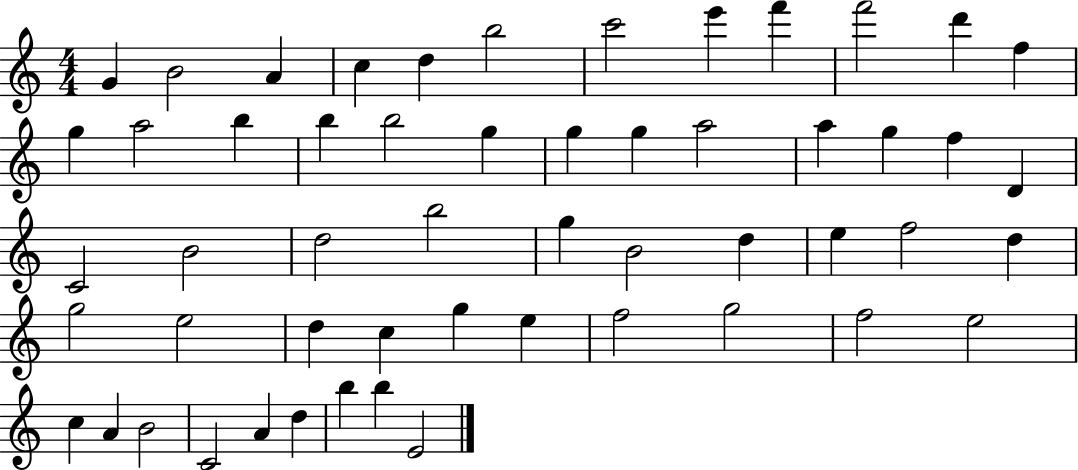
{
  \clef treble
  \numericTimeSignature
  \time 4/4
  \key c \major
  g'4 b'2 a'4 | c''4 d''4 b''2 | c'''2 e'''4 f'''4 | f'''2 d'''4 f''4 | \break g''4 a''2 b''4 | b''4 b''2 g''4 | g''4 g''4 a''2 | a''4 g''4 f''4 d'4 | \break c'2 b'2 | d''2 b''2 | g''4 b'2 d''4 | e''4 f''2 d''4 | \break g''2 e''2 | d''4 c''4 g''4 e''4 | f''2 g''2 | f''2 e''2 | \break c''4 a'4 b'2 | c'2 a'4 d''4 | b''4 b''4 e'2 | \bar "|."
}